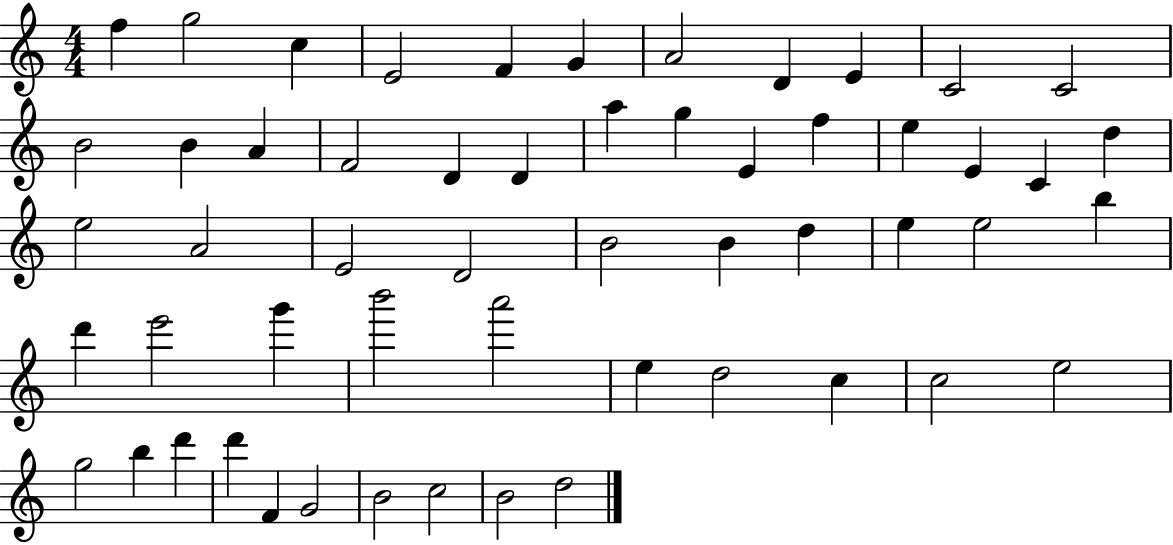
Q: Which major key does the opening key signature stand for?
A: C major